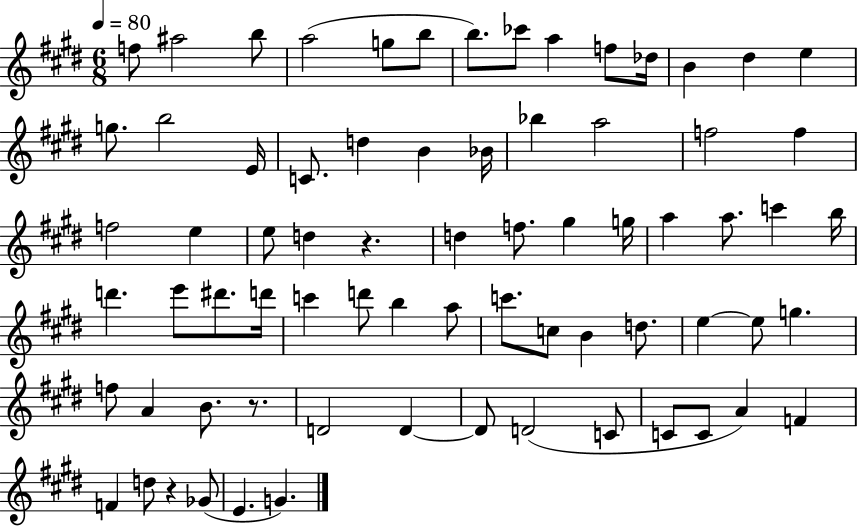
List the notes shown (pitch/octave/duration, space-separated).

F5/e A#5/h B5/e A5/h G5/e B5/e B5/e. Cb6/e A5/q F5/e Db5/s B4/q D#5/q E5/q G5/e. B5/h E4/s C4/e. D5/q B4/q Bb4/s Bb5/q A5/h F5/h F5/q F5/h E5/q E5/e D5/q R/q. D5/q F5/e. G#5/q G5/s A5/q A5/e. C6/q B5/s D6/q. E6/e D#6/e. D6/s C6/q D6/e B5/q A5/e C6/e. C5/e B4/q D5/e. E5/q E5/e G5/q. F5/e A4/q B4/e. R/e. D4/h D4/q D4/e D4/h C4/e C4/e C4/e A4/q F4/q F4/q D5/e R/q Gb4/e E4/q. G4/q.